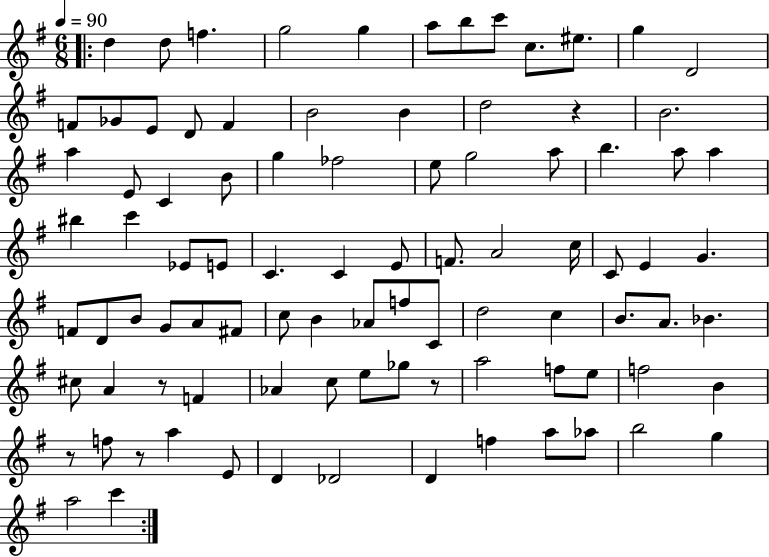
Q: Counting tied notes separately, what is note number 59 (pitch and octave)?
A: C5